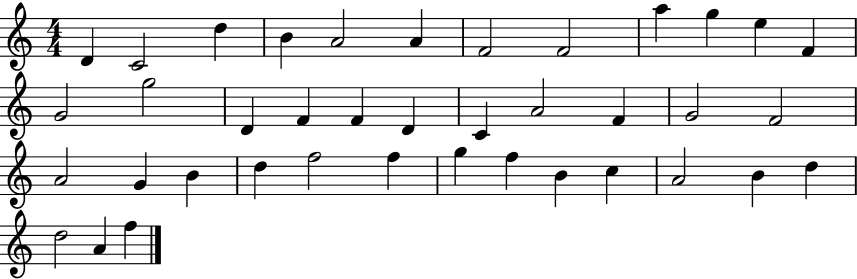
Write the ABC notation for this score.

X:1
T:
M:4/4
L:1/8
K:C
D2 C4 d2 | B2 A4 A2 | F4 F4 | a2 g2 e2 F2 |
G4 g4 | D2 F2 F2 D2 | C2 A4 F2 | G4 F4 |
A4 G2 B2 | d2 f4 f2 | g2 f2 B2 c2 | A4 B2 d2 |
d4 A2 f2 |]